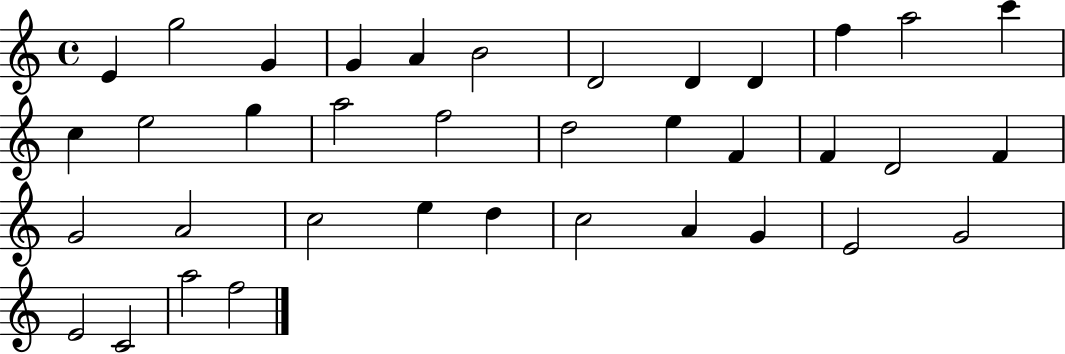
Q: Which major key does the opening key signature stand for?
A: C major